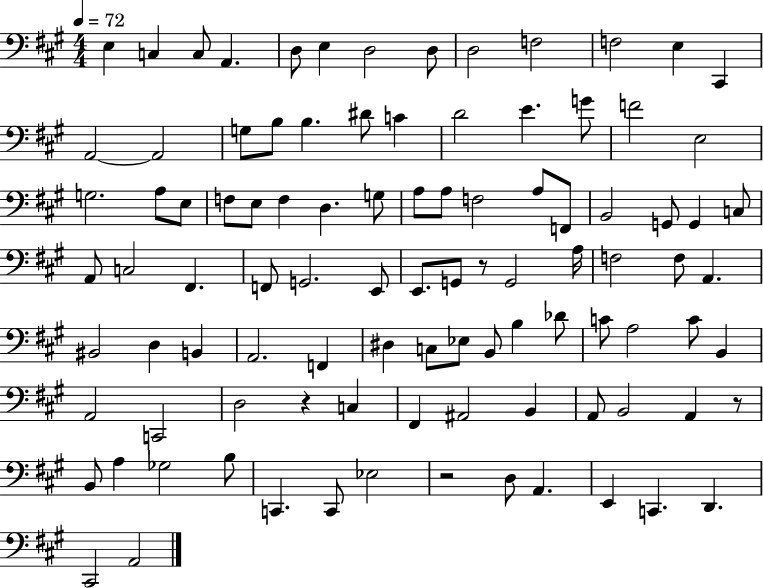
{
  \clef bass
  \numericTimeSignature
  \time 4/4
  \key a \major
  \tempo 4 = 72
  e4 c4 c8 a,4. | d8 e4 d2 d8 | d2 f2 | f2 e4 cis,4 | \break a,2~ a,2 | g8 b8 b4. dis'8 c'4 | d'2 e'4. g'8 | f'2 e2 | \break g2. a8 e8 | f8 e8 f4 d4. g8 | a8 a8 f2 a8 f,8 | b,2 g,8 g,4 c8 | \break a,8 c2 fis,4. | f,8 g,2. e,8 | e,8. g,8 r8 g,2 a16 | f2 f8 a,4. | \break bis,2 d4 b,4 | a,2. f,4 | dis4 c8 ees8 b,8 b4 des'8 | c'8 a2 c'8 b,4 | \break a,2 c,2 | d2 r4 c4 | fis,4 ais,2 b,4 | a,8 b,2 a,4 r8 | \break b,8 a4 ges2 b8 | c,4. c,8 ees2 | r2 d8 a,4. | e,4 c,4. d,4. | \break cis,2 a,2 | \bar "|."
}